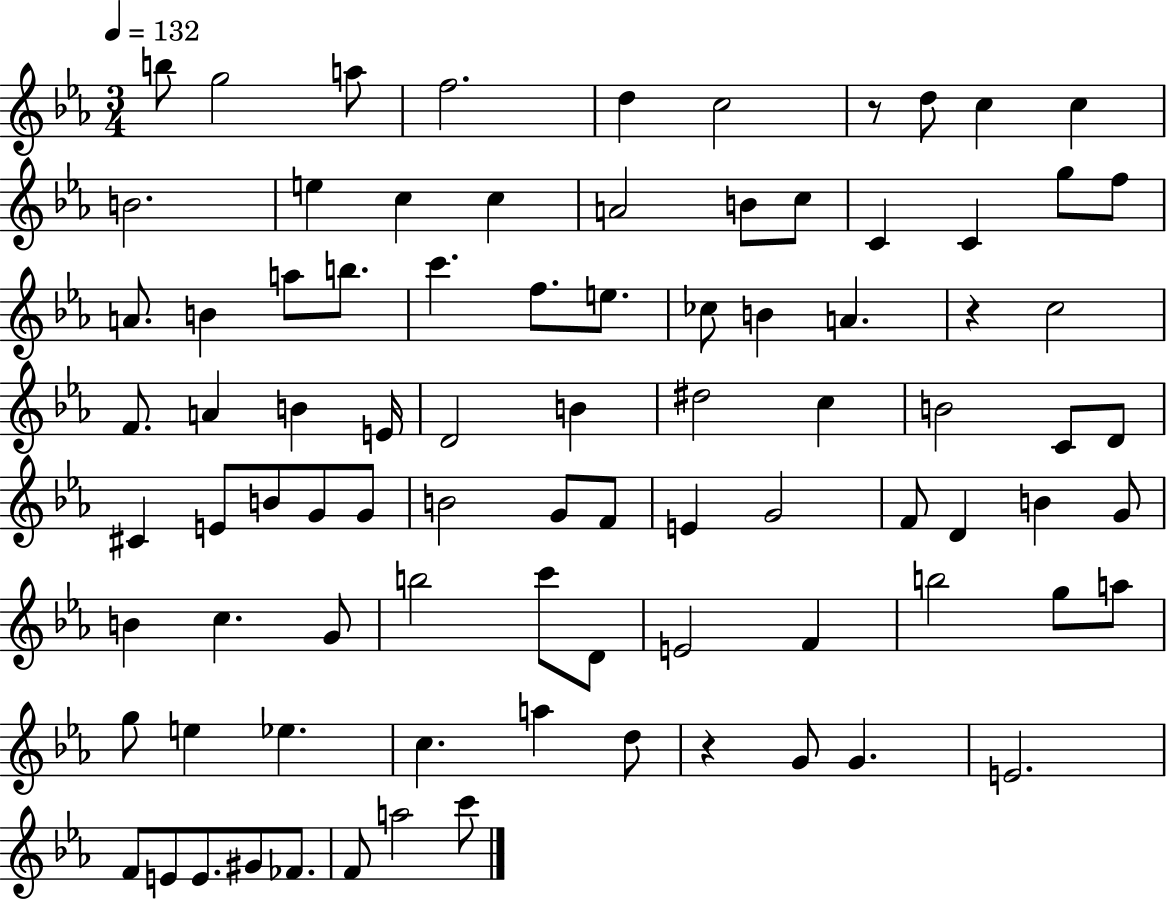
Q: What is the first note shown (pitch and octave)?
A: B5